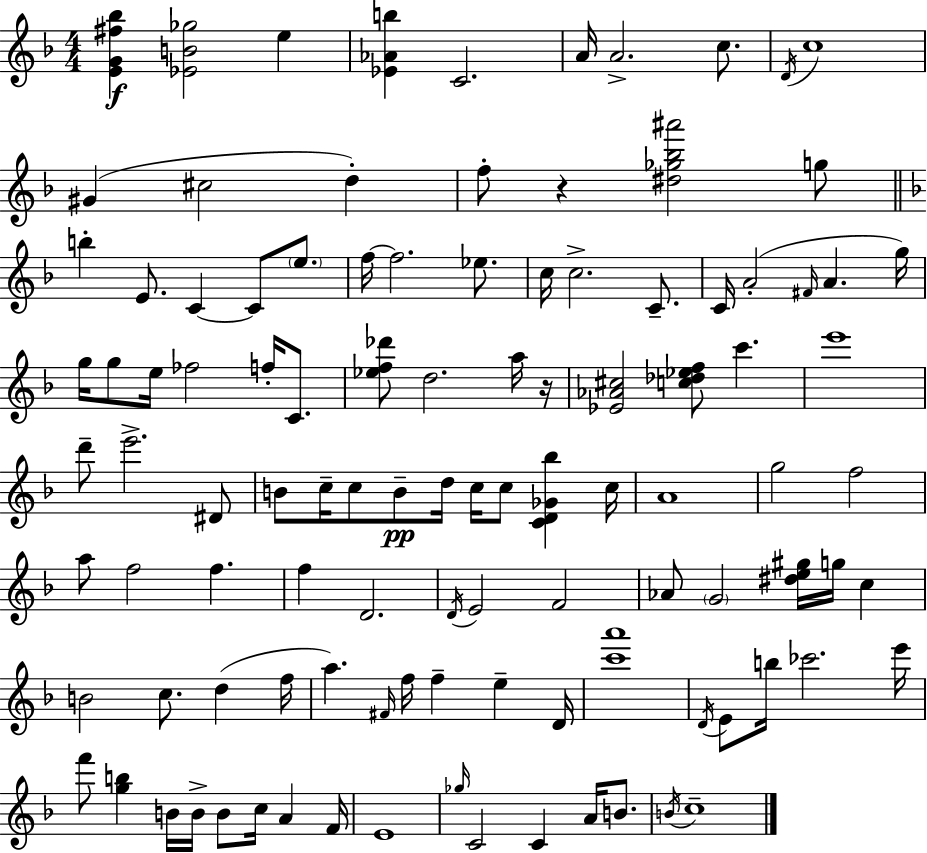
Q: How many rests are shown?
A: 2